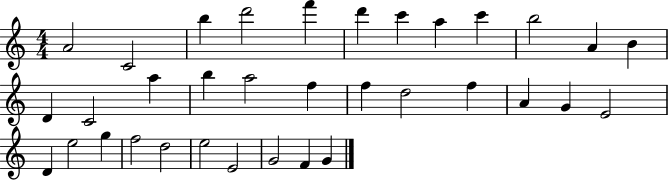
X:1
T:
M:4/4
L:1/8
K:C
A4 C4 | b2 d'4 f'2 | d'2 c'2 a2 c'2 | b4 A2 B2 |
D2 C4 a2 | b2 a4 f2 | f2 d4 f2 | A2 G2 E4 |
D2 e4 g2 | f4 d4 | e4 E4 | G4 F2 G2 |]